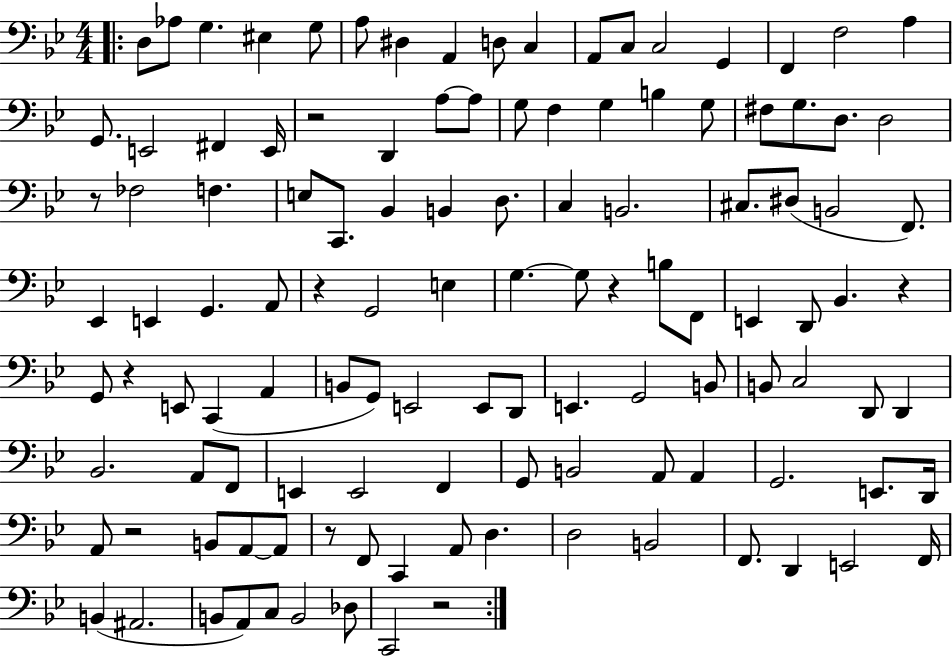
D3/e Ab3/e G3/q. E#3/q G3/e A3/e D#3/q A2/q D3/e C3/q A2/e C3/e C3/h G2/q F2/q F3/h A3/q G2/e. E2/h F#2/q E2/s R/h D2/q A3/e A3/e G3/e F3/q G3/q B3/q G3/e F#3/e G3/e. D3/e. D3/h R/e Fb3/h F3/q. E3/e C2/e. Bb2/q B2/q D3/e. C3/q B2/h. C#3/e. D#3/e B2/h F2/e. Eb2/q E2/q G2/q. A2/e R/q G2/h E3/q G3/q. G3/e R/q B3/e F2/e E2/q D2/e Bb2/q. R/q G2/e R/q E2/e C2/q A2/q B2/e G2/e E2/h E2/e D2/e E2/q. G2/h B2/e B2/e C3/h D2/e D2/q Bb2/h. A2/e F2/e E2/q E2/h F2/q G2/e B2/h A2/e A2/q G2/h. E2/e. D2/s A2/e R/h B2/e A2/e A2/e R/e F2/e C2/q A2/e D3/q. D3/h B2/h F2/e. D2/q E2/h F2/s B2/q A#2/h. B2/e A2/e C3/e B2/h Db3/e C2/h R/h